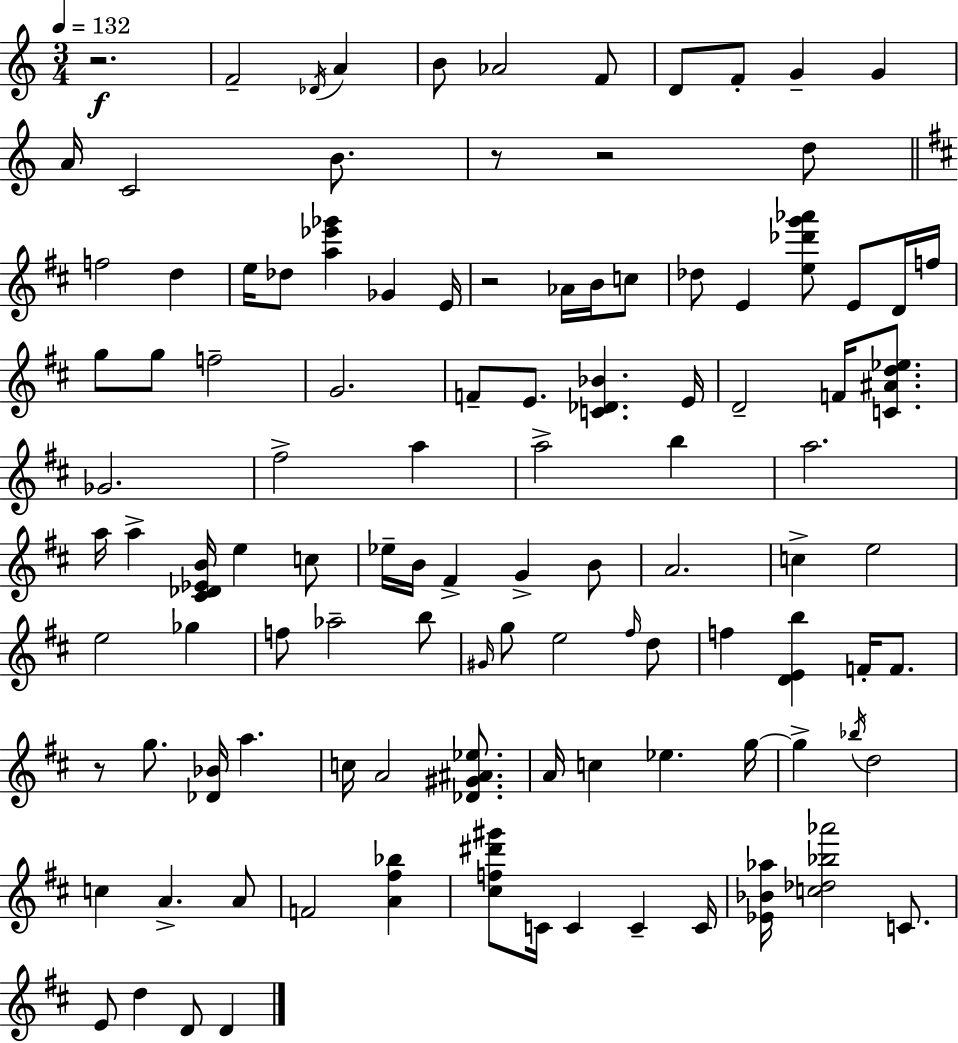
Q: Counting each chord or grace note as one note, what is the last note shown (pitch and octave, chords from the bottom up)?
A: D4